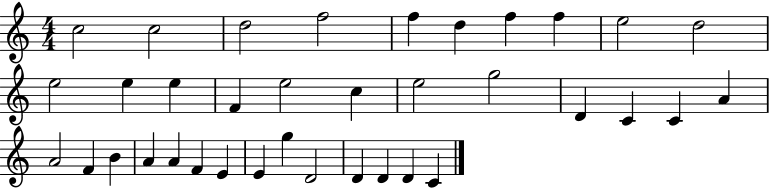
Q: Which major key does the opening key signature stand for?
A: C major